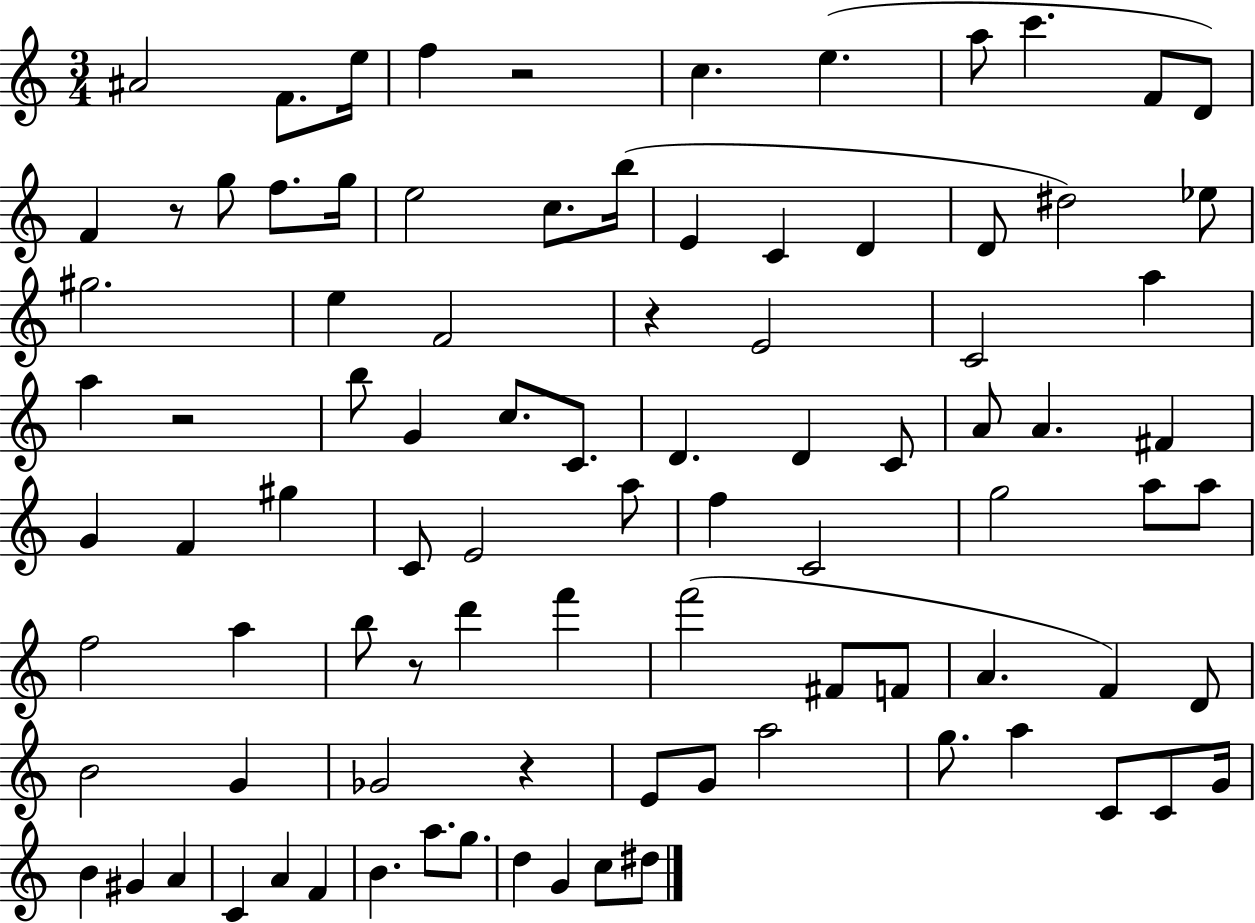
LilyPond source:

{
  \clef treble
  \numericTimeSignature
  \time 3/4
  \key c \major
  ais'2 f'8. e''16 | f''4 r2 | c''4. e''4.( | a''8 c'''4. f'8 d'8) | \break f'4 r8 g''8 f''8. g''16 | e''2 c''8. b''16( | e'4 c'4 d'4 | d'8 dis''2) ees''8 | \break gis''2. | e''4 f'2 | r4 e'2 | c'2 a''4 | \break a''4 r2 | b''8 g'4 c''8. c'8. | d'4. d'4 c'8 | a'8 a'4. fis'4 | \break g'4 f'4 gis''4 | c'8 e'2 a''8 | f''4 c'2 | g''2 a''8 a''8 | \break f''2 a''4 | b''8 r8 d'''4 f'''4 | f'''2( fis'8 f'8 | a'4. f'4) d'8 | \break b'2 g'4 | ges'2 r4 | e'8 g'8 a''2 | g''8. a''4 c'8 c'8 g'16 | \break b'4 gis'4 a'4 | c'4 a'4 f'4 | b'4. a''8. g''8. | d''4 g'4 c''8 dis''8 | \break \bar "|."
}